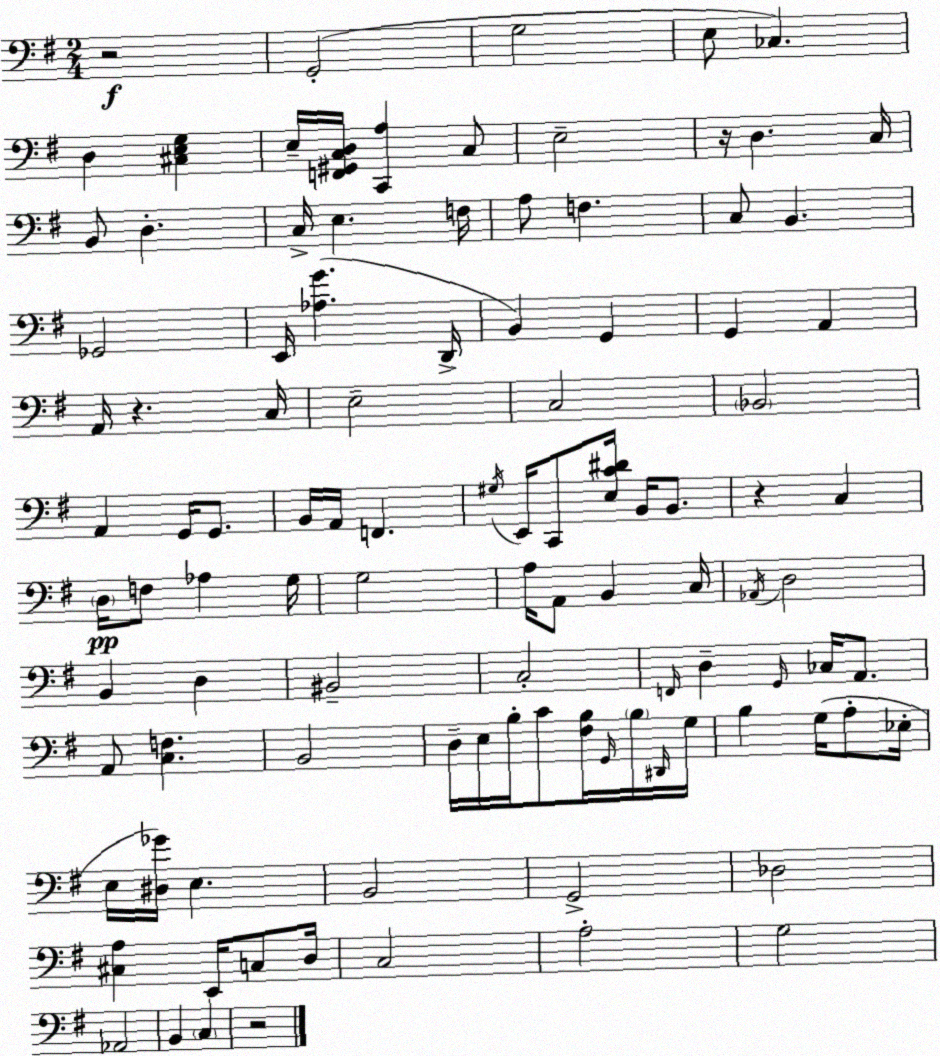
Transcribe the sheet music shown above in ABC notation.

X:1
T:
M:2/4
L:1/8
K:G clef=bass
!f!z4 | (.G,,4 | G,4 | E, _C,3) |
D,2 [^C,E,G,]2 | !tenuto!E,/2 [=F,,^G,,C,D,]/2 [C,,A,]2 C, | !tenuto!E,4 | z/2 D,3 C,/2 |
B,, .D,3 | !accent!C,/2 E,3 =F,/2 | A, =F,3 | C, B,,3 |
_G,,4 | E,,/2 ([_A,G]3 !accent!D,,/2 | B,,2) G,,2 | G,,2 A,,2 |
A,,/2 z3 C,/2 | !tenuto!E,4 | C,4 | _B,,4 |
A,,2 G,,/2 G,,3/2 | B,,/2 A,,/2 =F,,3 | {/^G,/2} E,,/2 C,, [E,C^D]/2 B,,/2 B,,3/2 | z2 C,2 |
!pp!D,/2 =F, _A,2 G,/2 | G,4 | A,/2 A,, B,,2 C,/2 | {/_A,,/2} D,4 |
B,,2 D,2 | !tenuto!^B,,4 | .C,4 | {=F,,/2} !tenuto!D,2 {G,,/2} _C,/2 A,,3/2 |
A,, [C,=F,]3 | B,,4 | !tenuto!D,/2 E,/2 .B,/2 C [F,B,]/2 {G,,/2} B,/2 {^D,,/2} G,/2 | B,2 (G,/2 .A, ._E,/2 |
E,/2 [^D,_G]/2) E,3 | B,,4 | !accent!G,,4 | _D,4 |
[^C,A,]2 E,,/2 =C, D,/2 | C,4 | .A,4 | G,4 |
_A,,4 | B,,2 C,2 | z4 |]